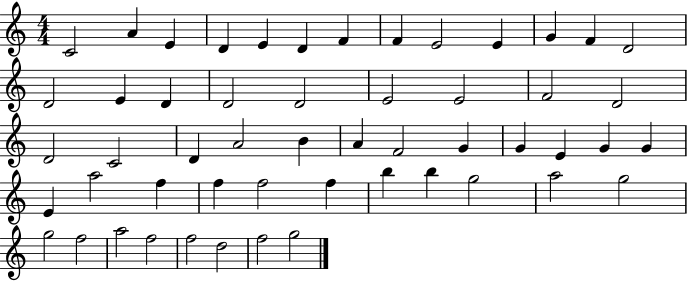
C4/h A4/q E4/q D4/q E4/q D4/q F4/q F4/q E4/h E4/q G4/q F4/q D4/h D4/h E4/q D4/q D4/h D4/h E4/h E4/h F4/h D4/h D4/h C4/h D4/q A4/h B4/q A4/q F4/h G4/q G4/q E4/q G4/q G4/q E4/q A5/h F5/q F5/q F5/h F5/q B5/q B5/q G5/h A5/h G5/h G5/h F5/h A5/h F5/h F5/h D5/h F5/h G5/h